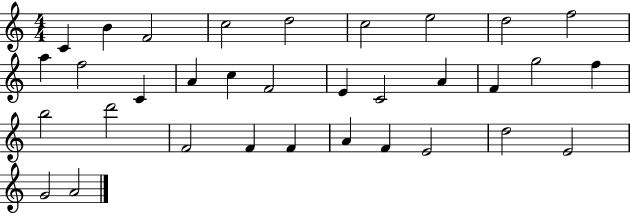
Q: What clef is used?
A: treble